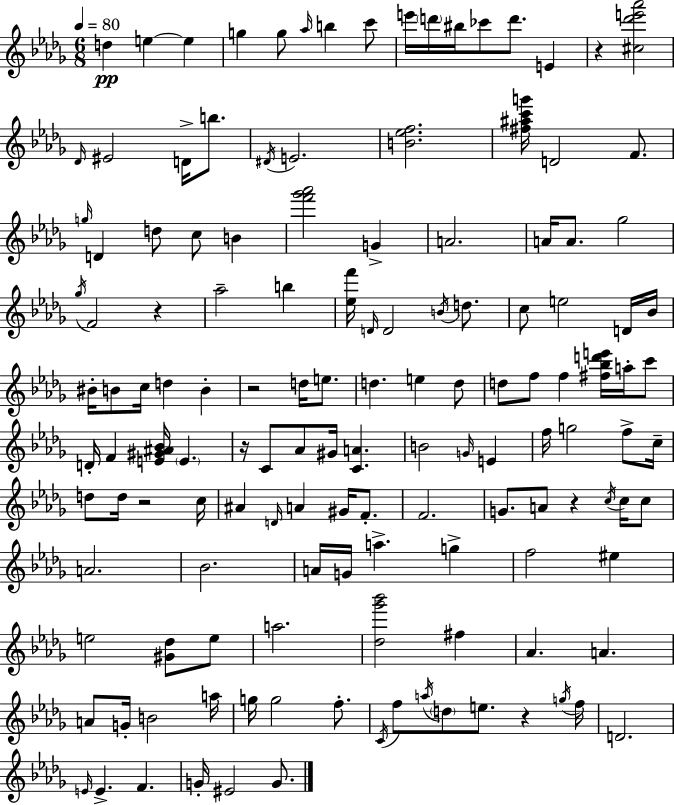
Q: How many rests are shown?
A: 7